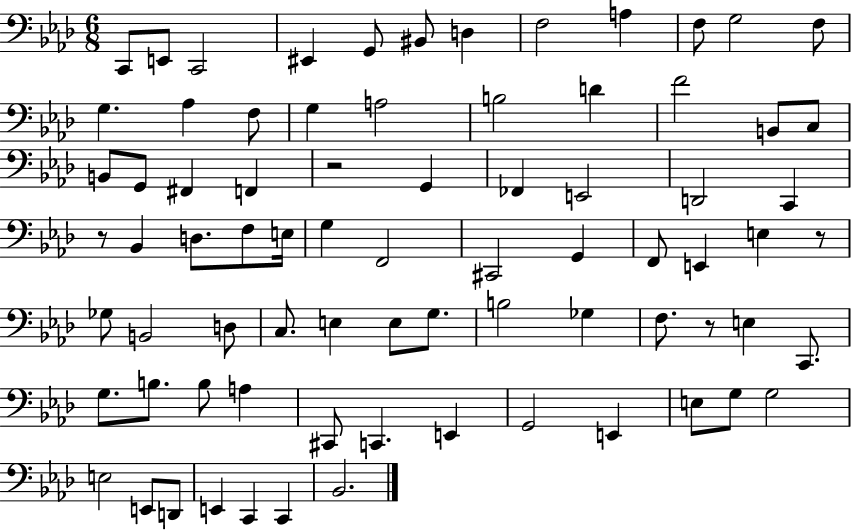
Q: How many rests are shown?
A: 4